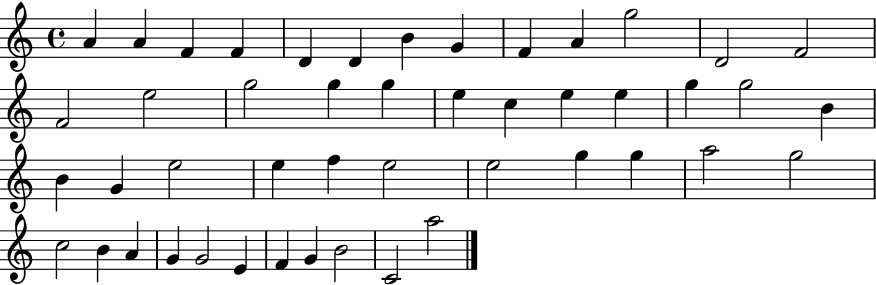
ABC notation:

X:1
T:
M:C
L:1/8
K:C
A2 A2 F2 F2 | D2 D2 B2 G2 | F2 A2 g4 | D4 F4 |
F4 e4 | g4 g2 g2 | e2 c2 e2 e2 | g2 g4 B2 |
B2 G2 e4 | e2 f2 e4 | e4 g2 g2 | a4 g4 |
c4 B2 A2 | G2 G4 E2 | F2 G2 B4 | C4 a4 |]